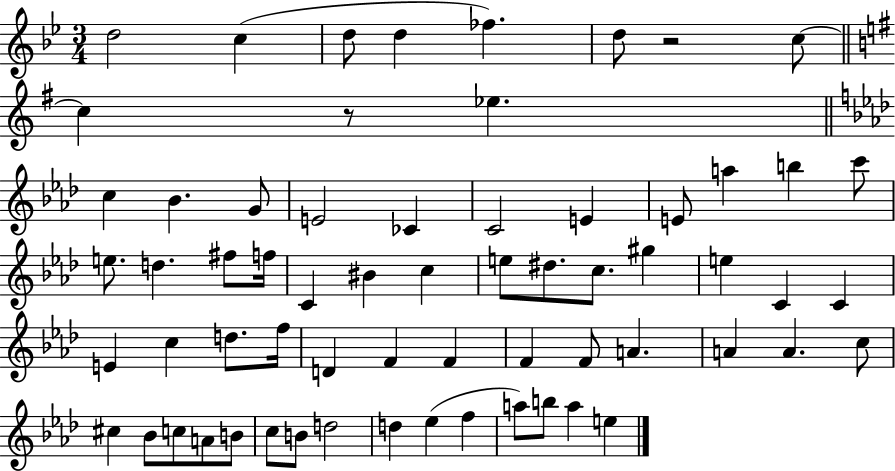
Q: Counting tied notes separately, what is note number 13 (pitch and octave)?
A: E4